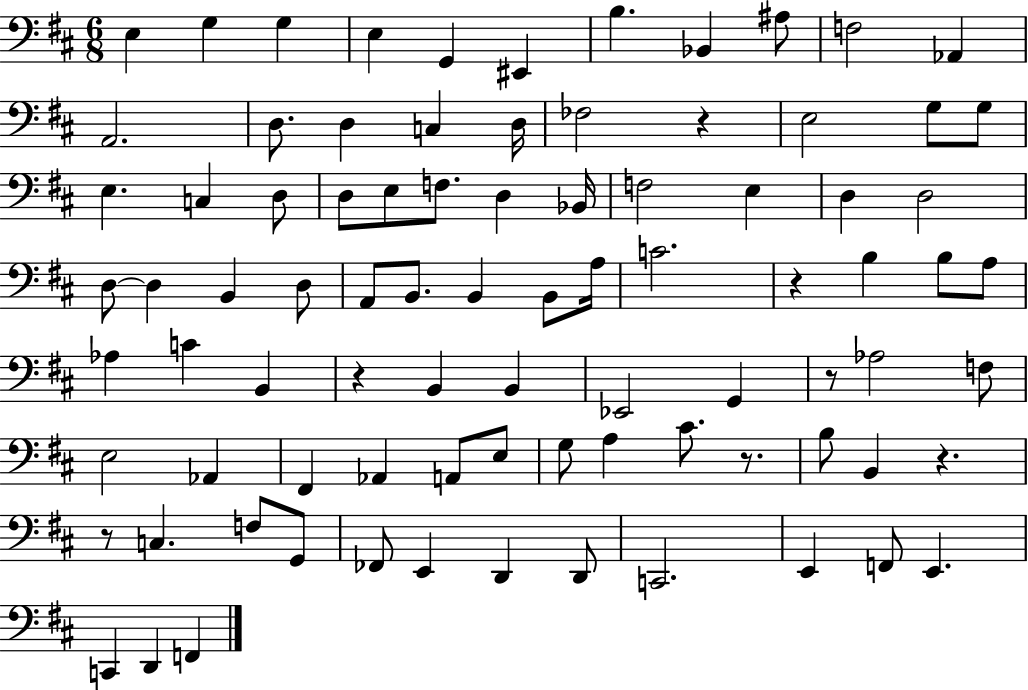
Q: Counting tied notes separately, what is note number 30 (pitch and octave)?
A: E3